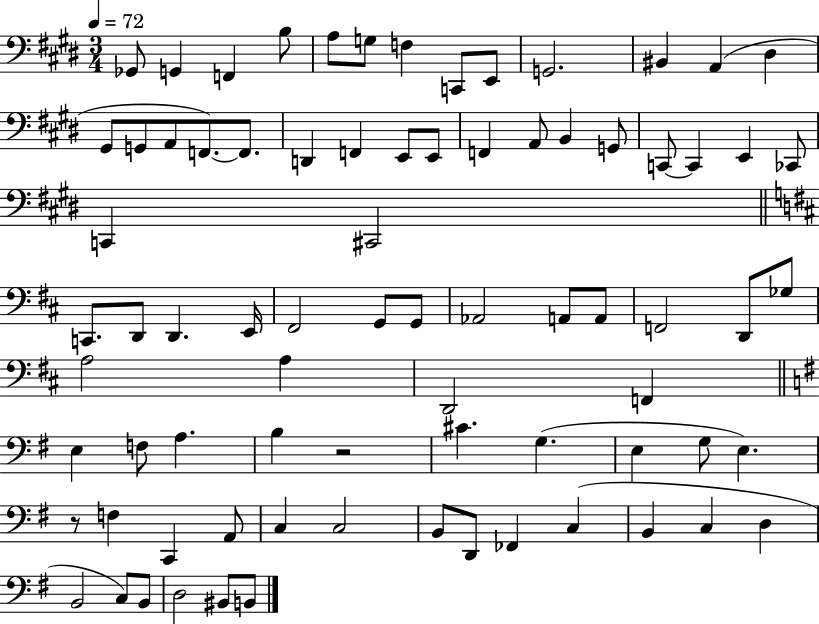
X:1
T:
M:3/4
L:1/8
Q:1/4=72
K:E clef=bass
_G,, =G,,2 =F,,2 B, | A, =G, =F,2 =C,, E,, | =G,,6 | ^B,,2 (A,,2 D,2 |
G,, =G,, A,, =F,,3/2-) =F,,3/2 | =D,,2 =F,,2 E,, E,, | =F,,2 A,, B,,2 =G,, | =C,,- =C,,2 E,,2 _C,, |
=C,,2 ^C,,4 ||
K:D clef=bass
=C,,3/2 D,, D,,3 E,,/2 | F,,4 G,, G,, | _A,,4 =A,, =A,, | =F,,4 D,, _G, |
A,4 A,2 | D,,4 =F,,2 ||
K:G clef=bass
E,2 =F, A,3 | B,2 z4 | ^C3 (G,3 | E,2 G, E,3) |
z =F,2 C,,2 A,, | C,2 C,4 | B,, D,, _F,,2 (C,2 | B,,2 C,2 D,2 |
B,,4 C,) B,, | D,4 ^B,, =B,, |]